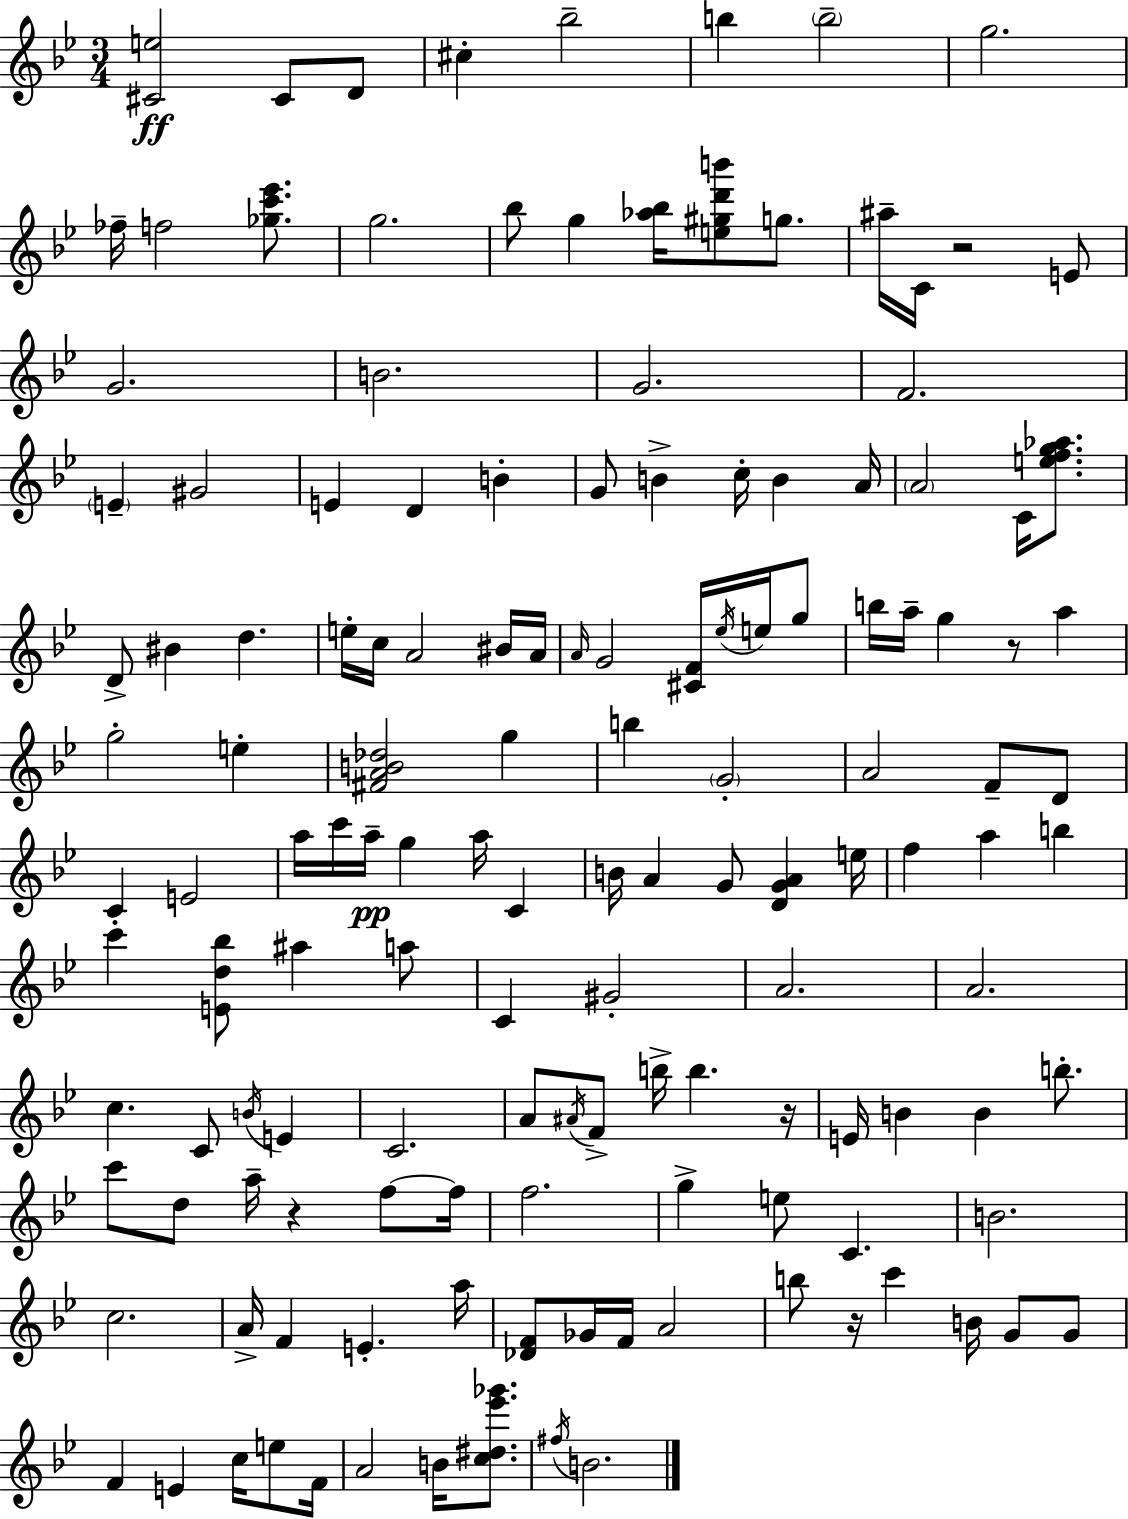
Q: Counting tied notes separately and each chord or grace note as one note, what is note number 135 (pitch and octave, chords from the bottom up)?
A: F#5